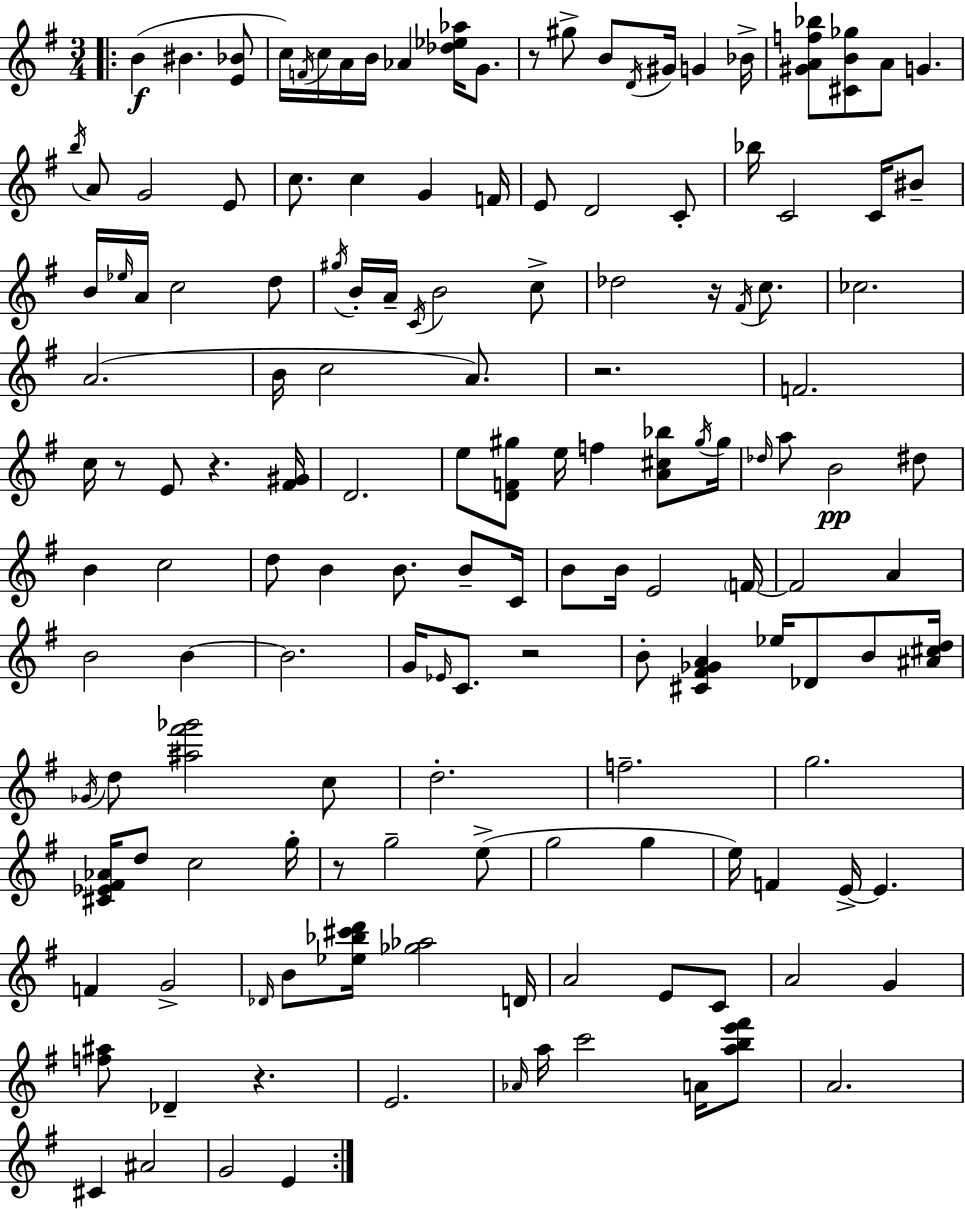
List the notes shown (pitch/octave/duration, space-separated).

B4/q B#4/q. [E4,Bb4]/e C5/s {F4/s} C5/s A4/s B4/s Ab4/q [Db5,Eb5,Ab5]/s G4/e. R/e G#5/e B4/e {D4/s} G#4/s G4/q Bb4/s [G#4,A4,F5,Bb5]/e [C#4,B4,Gb5]/e A4/e G4/q. {B5/s} A4/e G4/h E4/e C5/e. C5/q G4/q F4/s E4/e D4/h C4/e Bb5/s C4/h C4/s B#4/e B4/s {Eb5/s} A4/s C5/h D5/e {G#5/s} B4/s A4/s {C4/s} B4/h C5/e Db5/h R/s {F#4/s} C5/e. Cb5/h. A4/h. B4/s C5/h A4/e. R/h. F4/h. C5/s R/e E4/e R/q. [F#4,G#4]/s D4/h. E5/e [D4,F4,G#5]/e E5/s F5/q [A4,C#5,Bb5]/e {G#5/s} G#5/s {Db5/s} A5/e B4/h D#5/e B4/q C5/h D5/e B4/q B4/e. B4/e C4/s B4/e B4/s E4/h F4/s F4/h A4/q B4/h B4/q B4/h. G4/s {Eb4/s} C4/e. R/h B4/e [C#4,F#4,Gb4,A4]/q Eb5/s Db4/e B4/e [A#4,C#5,D5]/s {Gb4/s} D5/e [A#5,F#6,Gb6]/h C5/e D5/h. F5/h. G5/h. [C#4,Eb4,F#4,Ab4]/s D5/e C5/h G5/s R/e G5/h E5/e G5/h G5/q E5/s F4/q E4/s E4/q. F4/q G4/h {Db4/s} B4/e [Eb5,Bb5,C#6,D6]/s [Gb5,Ab5]/h D4/s A4/h E4/e C4/e A4/h G4/q [F5,A#5]/e Db4/q R/q. E4/h. {Ab4/s} A5/s C6/h A4/s [A5,B5,E6,F#6]/e A4/h. C#4/q A#4/h G4/h E4/q